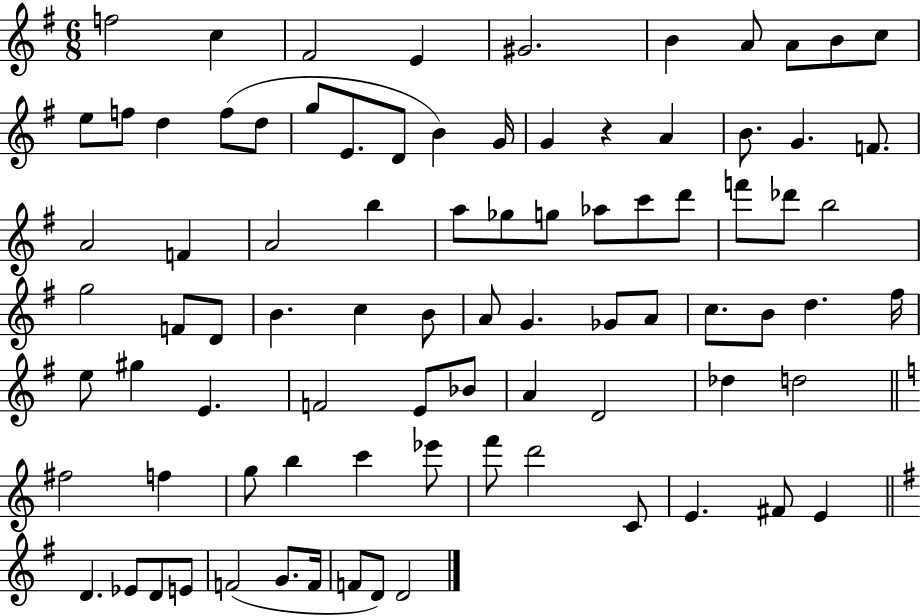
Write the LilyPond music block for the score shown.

{
  \clef treble
  \numericTimeSignature
  \time 6/8
  \key g \major
  f''2 c''4 | fis'2 e'4 | gis'2. | b'4 a'8 a'8 b'8 c''8 | \break e''8 f''8 d''4 f''8( d''8 | g''8 e'8. d'8 b'4) g'16 | g'4 r4 a'4 | b'8. g'4. f'8. | \break a'2 f'4 | a'2 b''4 | a''8 ges''8 g''8 aes''8 c'''8 d'''8 | f'''8 des'''8 b''2 | \break g''2 f'8 d'8 | b'4. c''4 b'8 | a'8 g'4. ges'8 a'8 | c''8. b'8 d''4. fis''16 | \break e''8 gis''4 e'4. | f'2 e'8 bes'8 | a'4 d'2 | des''4 d''2 | \break \bar "||" \break \key a \minor fis''2 f''4 | g''8 b''4 c'''4 ees'''8 | f'''8 d'''2 c'8 | e'4. fis'8 e'4 | \break \bar "||" \break \key e \minor d'4. ees'8 d'8 e'8 | f'2( g'8. f'16 | f'8 d'8) d'2 | \bar "|."
}